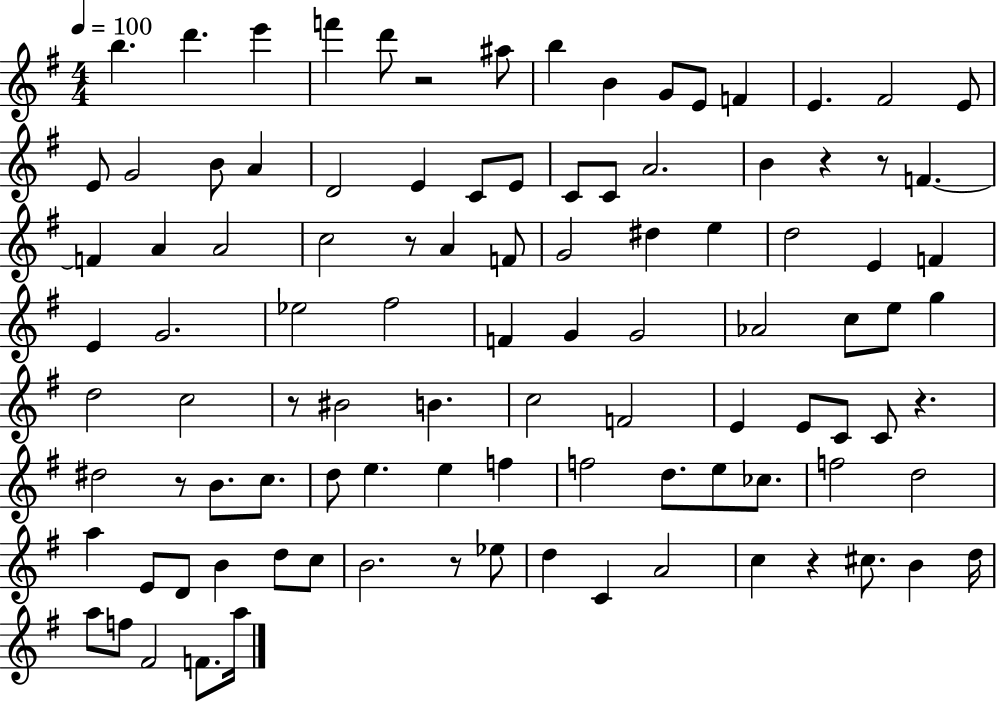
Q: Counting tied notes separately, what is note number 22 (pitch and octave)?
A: E4